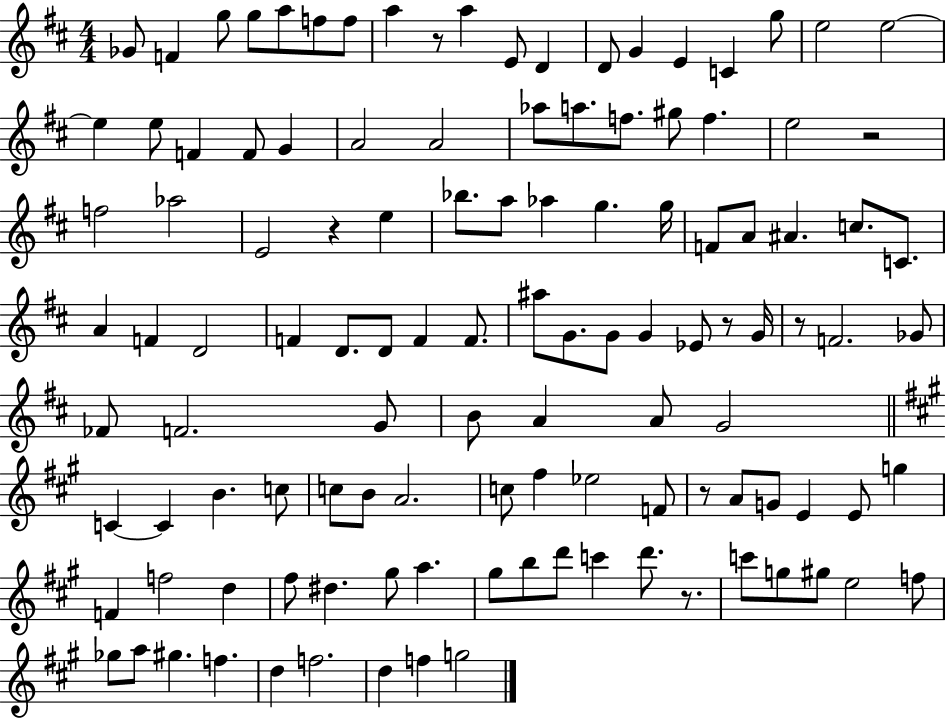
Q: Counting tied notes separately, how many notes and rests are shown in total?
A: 117